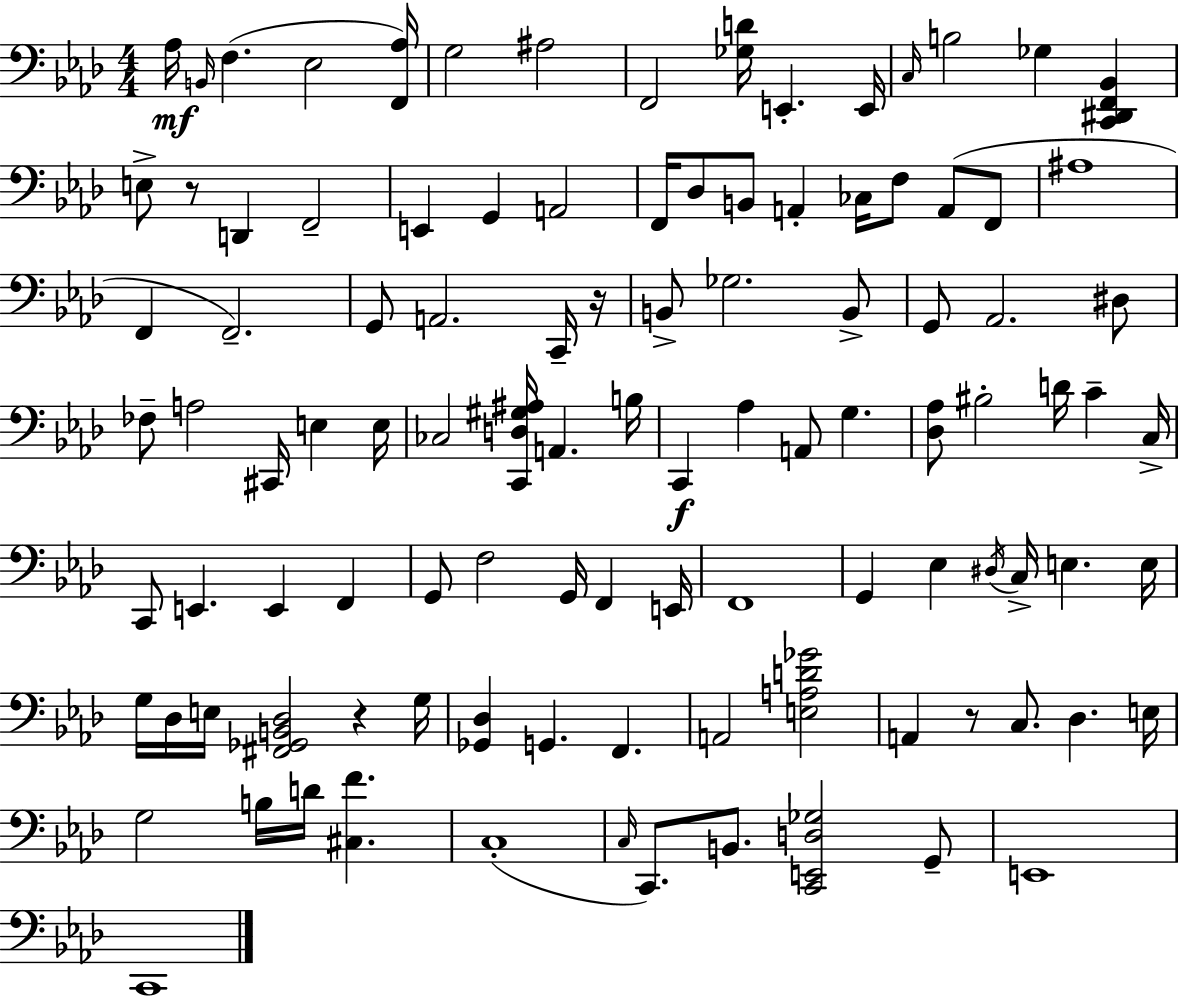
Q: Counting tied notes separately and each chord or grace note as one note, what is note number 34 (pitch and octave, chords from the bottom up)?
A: A2